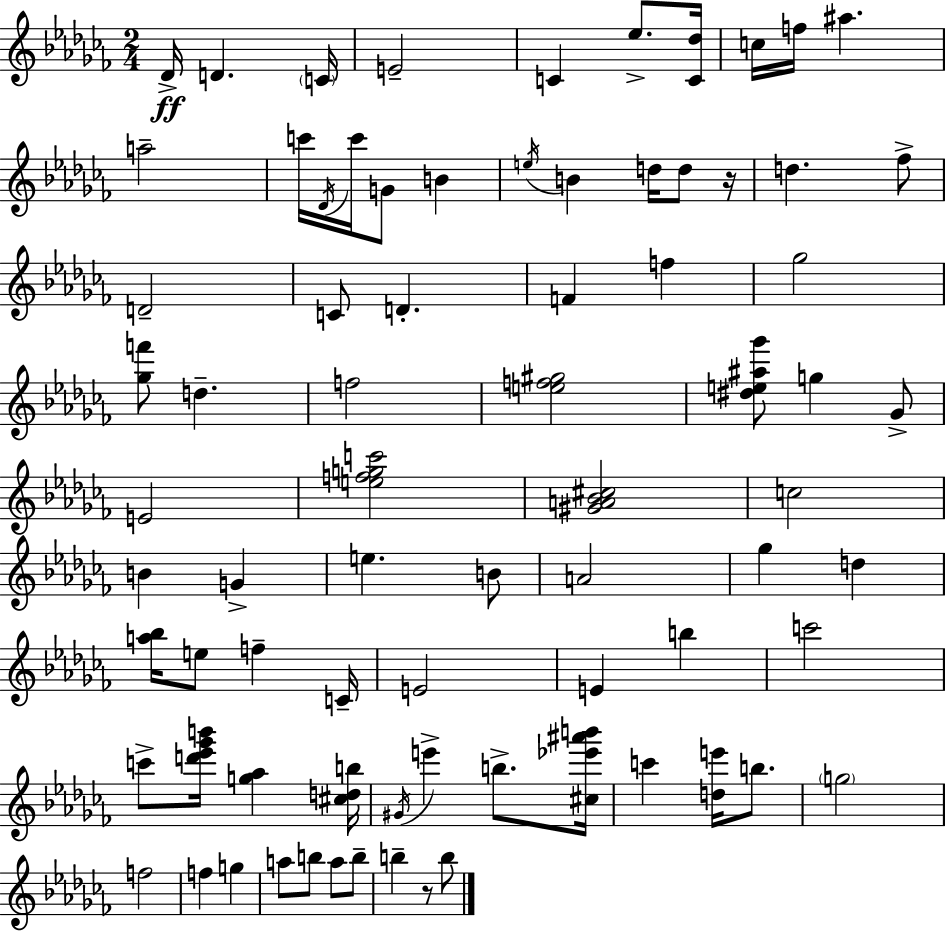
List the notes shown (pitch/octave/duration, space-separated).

Db4/s D4/q. C4/s E4/h C4/q Eb5/e. [C4,Db5]/s C5/s F5/s A#5/q. A5/h C6/s {Db4/s} C6/s G4/e B4/q {E5/s} B4/q D5/s D5/e R/s D5/q. Fb5/e D4/h C4/e D4/q. F4/q F5/q Gb5/h [Gb5,F6]/e D5/q. F5/h [E5,F5,G#5]/h [D#5,E5,A#5,Gb6]/e G5/q Gb4/e E4/h [E5,F5,G5,C6]/h [G#4,A4,Bb4,C#5]/h C5/h B4/q G4/q E5/q. B4/e A4/h Gb5/q D5/q [A5,Bb5]/s E5/e F5/q C4/s E4/h E4/q B5/q C6/h C6/e [D6,Eb6,Gb6,B6]/s [G5,Ab5]/q [C#5,D5,B5]/s {G#4/s} E6/q B5/e. [C#5,Eb6,A#6,B6]/s C6/q [D5,E6]/s B5/e. G5/h F5/h F5/q G5/q A5/e B5/e A5/e B5/e B5/q R/e B5/e